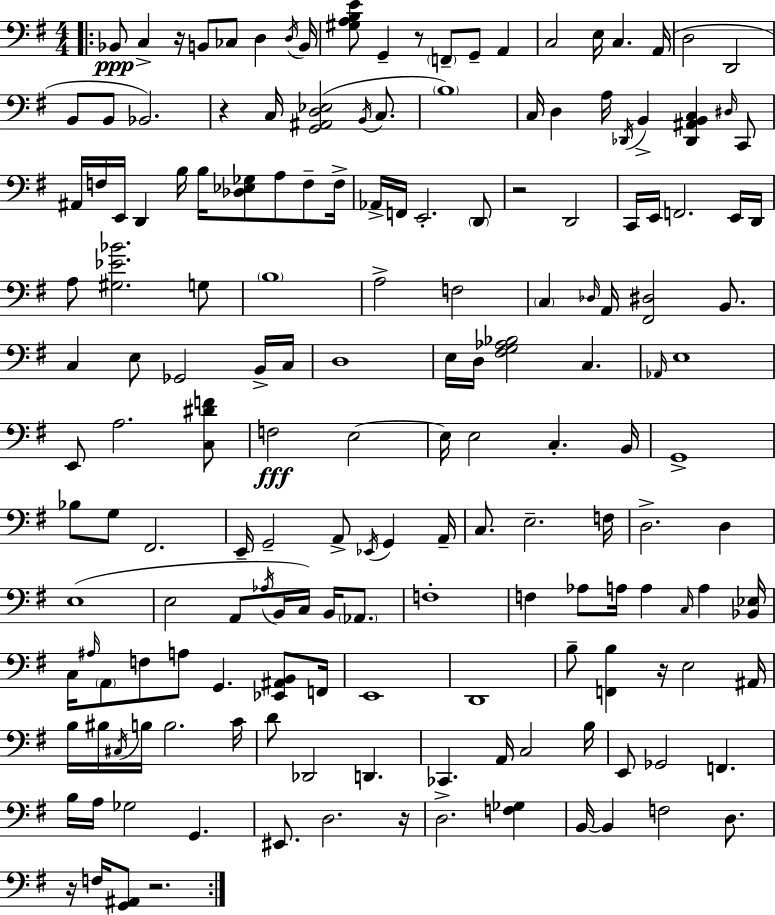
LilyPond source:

{
  \clef bass
  \numericTimeSignature
  \time 4/4
  \key e \minor
  \repeat volta 2 { \bar ".|:" bes,8\ppp c4-> r16 b,8 ces8 d4 \acciaccatura { d16 } b,16 | <gis a b e'>8 g,4-- r8 \parenthesize f,8-- g,8-- a,4 | c2 e16 c4. a,16( | d2 d,2 | \break b,8 b,8 bes,2.) | r4 c16 <g, ais, d ees>2( \acciaccatura { b,16 } c8. | \parenthesize b1) | c16 d4 a16 \acciaccatura { des,16 } b,4-> <des, ais, b, c>4 \grace { dis16 } c,8 | \break ais,16 f16 e,16 d,4 b16 b16 <des ees ges>8 a8 f8-- f16-> | aes,16-> f,16 e,2.-. \parenthesize d,8 | r2 d,2 | c,16 e,16 f,2. e,16 d,16 | \break a8 <gis ees' bes'>2. g8 | \parenthesize b1 | a2-> f2 | \parenthesize c4 \grace { des16 } a,16 <fis, dis>2 b,8. | \break c4 e8 ges,2 b,16-> c16 | d1 | e16 d16 <fis g aes bes>2 c4. | \grace { aes,16 } e1 | \break e,8 a2. <c dis' f'>8 | f2\fff e2~ | e16 e2 c4.-. b,16 | g,1-> | \break bes8 g8 fis,2. | e,16-- g,2-- a,8-> \acciaccatura { ees,16 } g,4 a,16-- | c8. e2.-- f16 | d2.-> d4 | \break e1( | e2 a,8 \acciaccatura { aes16 } b,16 c16) b,16 \parenthesize aes,8. | f1-. | f4 aes8 a16 a4 \grace { c16 } a4 <bes, ees>16 | \break c16 \grace { ais16 } \parenthesize a,8 f8 a8 g,4. <ees, ais, b,>8 f,16 | e,1 | d,1 | b8-- <f, b>4 r16 e2 ais,16 | \break b16 bis16 \acciaccatura { cis16 } b16 b2. c'16 | d'8 des,2 d,4. | ces,4. a,16 c2 b16 | e,8 ges,2 f,4. | \break b16 a16 ges2 g,4. | eis,8. d2. r16 | d2.-> <f ges>4 | b,16~ b,4 f2 d8. | \break r16 f16 <g, ais,>8 r2. | }
}